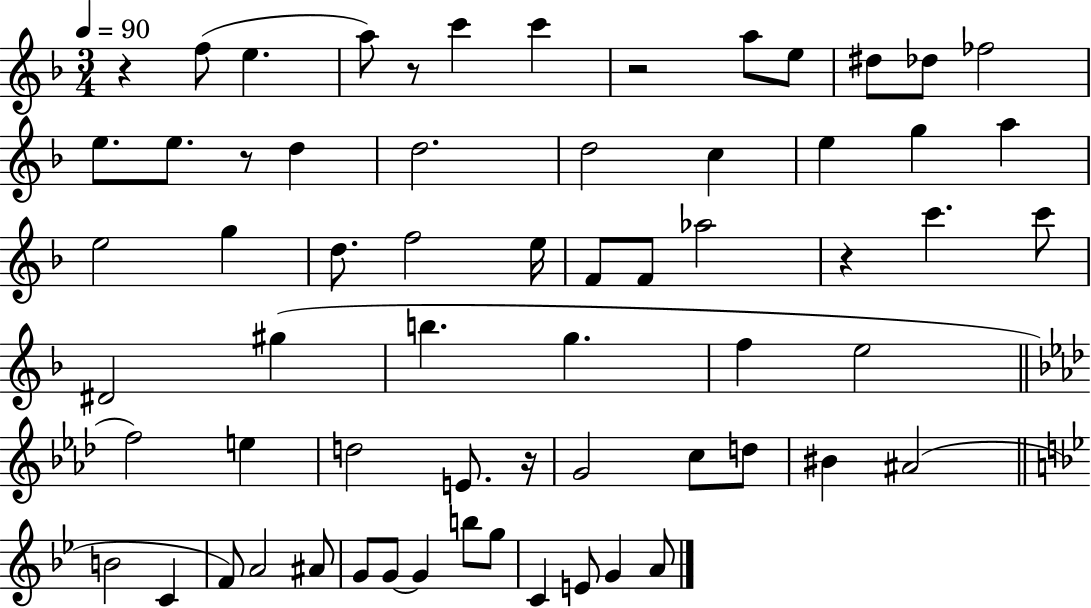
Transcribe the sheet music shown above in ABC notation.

X:1
T:
M:3/4
L:1/8
Q:1/4=90
K:F
z2 (f e3 | a) z c'2 c'2 | z4 a e | ^d _d _f4 |
e3/2 e3/2 z d2 | d6 | d4 c2 | e2 g2 a2 |
e4 g2 | d3/2 f4 e/2 | F F _a4 | z2 c'3 c' |
^D4 (^g2 | =b3 g3 | f2 e4 ||
K:Ab
f4) =e2 | =d4 =E3/2 z/2 | G4 c =d | ^B2 (^A4 ||
K:Bb
=B4 C2 | F) A4 ^A | G G- G2 =b g | C2 =E G2 A |]